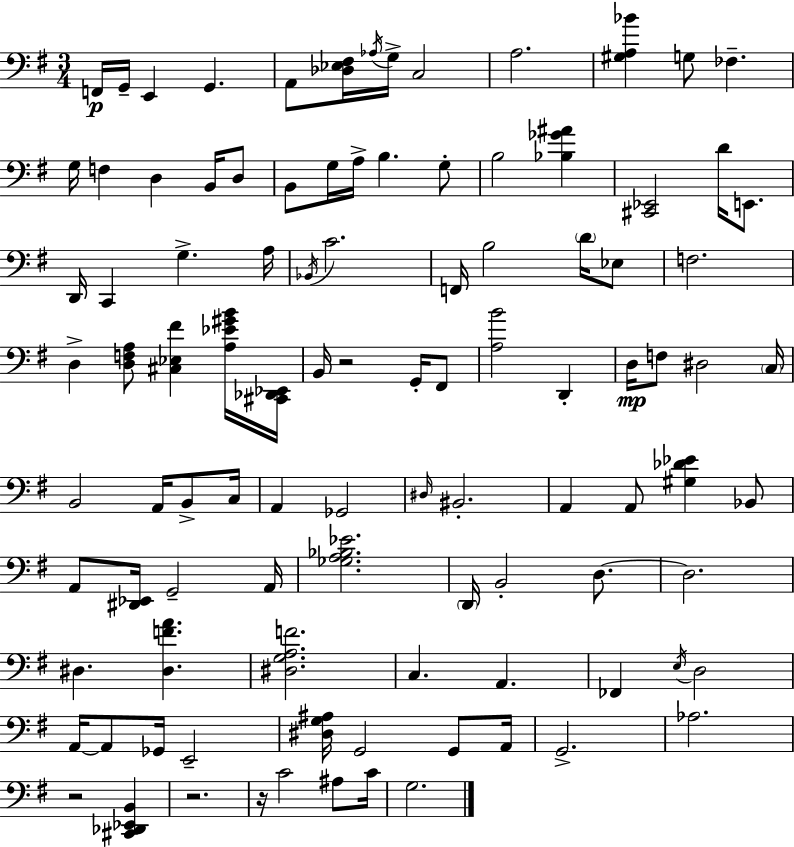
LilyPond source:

{
  \clef bass
  \numericTimeSignature
  \time 3/4
  \key e \minor
  f,16\p g,16-- e,4 g,4. | a,8 <des ees fis>16 \acciaccatura { aes16 } g16-> c2 | a2. | <gis a bes'>4 g8 fes4.-- | \break g16 f4 d4 b,16 d8 | b,8 g16 a16-> b4. g8-. | b2 <bes ges' ais'>4 | <cis, ees,>2 d'16 e,8. | \break d,16 c,4 g4.-> a16 | \acciaccatura { bes,16 } c'2. | f,16 b2 \parenthesize d'16 ees8 | f2. | \break d4-> <d f a>8 <cis ees fis'>4 <a ees' gis' b'>16 <cis, des, ees,>16 | b,16 r2 g,16-. fis,8 | <a b'>2 d,4-. | d16\mp f8 dis2 \parenthesize c16 | \break b,2 a,16 b,8-> c16 | a,4 ges,2 | \grace { dis16 } bis,2.-. | a,4 a,8 <gis des' ees'>4 bes,8 | \break a,8 <dis, ees,>16 g,2-- a,16 | <ges a bes ees'>2. | \parenthesize d,16 b,2-. d8.~ | d2. | \break dis4. <dis f' a'>4. | <dis g a f'>2. | c4. a,4. | fes,4 \acciaccatura { e16 } d2 | \break a,16~ a,8 ges,16 e,2-- | <dis g ais>16 g,2 g,8 a,16 | g,2.-> | aes2. | \break r2 <cis, des, ees, b,>4 | r2. | r16 c'2 ais8 c'16 | g2. | \break \bar "|."
}